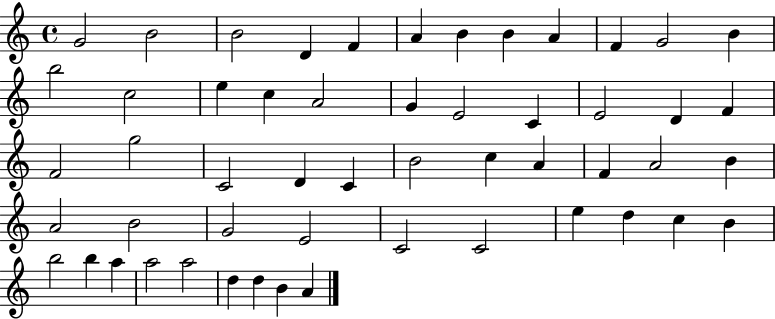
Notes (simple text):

G4/h B4/h B4/h D4/q F4/q A4/q B4/q B4/q A4/q F4/q G4/h B4/q B5/h C5/h E5/q C5/q A4/h G4/q E4/h C4/q E4/h D4/q F4/q F4/h G5/h C4/h D4/q C4/q B4/h C5/q A4/q F4/q A4/h B4/q A4/h B4/h G4/h E4/h C4/h C4/h E5/q D5/q C5/q B4/q B5/h B5/q A5/q A5/h A5/h D5/q D5/q B4/q A4/q